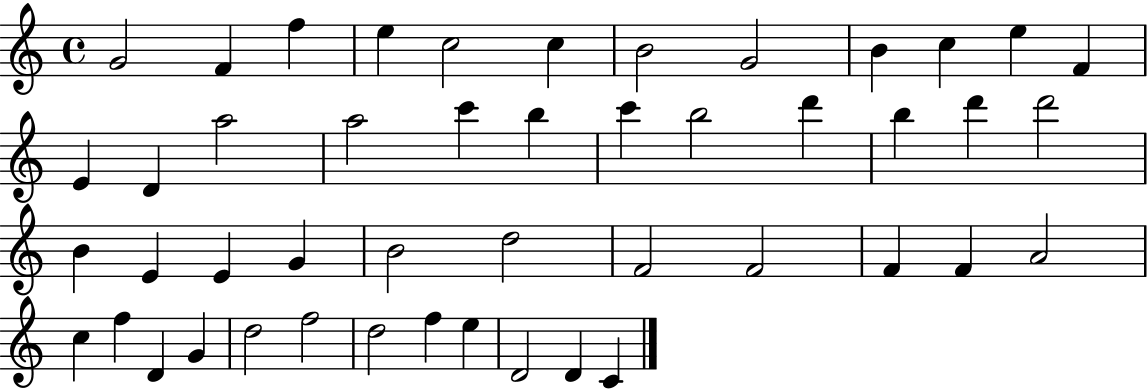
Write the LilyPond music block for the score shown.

{
  \clef treble
  \time 4/4
  \defaultTimeSignature
  \key c \major
  g'2 f'4 f''4 | e''4 c''2 c''4 | b'2 g'2 | b'4 c''4 e''4 f'4 | \break e'4 d'4 a''2 | a''2 c'''4 b''4 | c'''4 b''2 d'''4 | b''4 d'''4 d'''2 | \break b'4 e'4 e'4 g'4 | b'2 d''2 | f'2 f'2 | f'4 f'4 a'2 | \break c''4 f''4 d'4 g'4 | d''2 f''2 | d''2 f''4 e''4 | d'2 d'4 c'4 | \break \bar "|."
}